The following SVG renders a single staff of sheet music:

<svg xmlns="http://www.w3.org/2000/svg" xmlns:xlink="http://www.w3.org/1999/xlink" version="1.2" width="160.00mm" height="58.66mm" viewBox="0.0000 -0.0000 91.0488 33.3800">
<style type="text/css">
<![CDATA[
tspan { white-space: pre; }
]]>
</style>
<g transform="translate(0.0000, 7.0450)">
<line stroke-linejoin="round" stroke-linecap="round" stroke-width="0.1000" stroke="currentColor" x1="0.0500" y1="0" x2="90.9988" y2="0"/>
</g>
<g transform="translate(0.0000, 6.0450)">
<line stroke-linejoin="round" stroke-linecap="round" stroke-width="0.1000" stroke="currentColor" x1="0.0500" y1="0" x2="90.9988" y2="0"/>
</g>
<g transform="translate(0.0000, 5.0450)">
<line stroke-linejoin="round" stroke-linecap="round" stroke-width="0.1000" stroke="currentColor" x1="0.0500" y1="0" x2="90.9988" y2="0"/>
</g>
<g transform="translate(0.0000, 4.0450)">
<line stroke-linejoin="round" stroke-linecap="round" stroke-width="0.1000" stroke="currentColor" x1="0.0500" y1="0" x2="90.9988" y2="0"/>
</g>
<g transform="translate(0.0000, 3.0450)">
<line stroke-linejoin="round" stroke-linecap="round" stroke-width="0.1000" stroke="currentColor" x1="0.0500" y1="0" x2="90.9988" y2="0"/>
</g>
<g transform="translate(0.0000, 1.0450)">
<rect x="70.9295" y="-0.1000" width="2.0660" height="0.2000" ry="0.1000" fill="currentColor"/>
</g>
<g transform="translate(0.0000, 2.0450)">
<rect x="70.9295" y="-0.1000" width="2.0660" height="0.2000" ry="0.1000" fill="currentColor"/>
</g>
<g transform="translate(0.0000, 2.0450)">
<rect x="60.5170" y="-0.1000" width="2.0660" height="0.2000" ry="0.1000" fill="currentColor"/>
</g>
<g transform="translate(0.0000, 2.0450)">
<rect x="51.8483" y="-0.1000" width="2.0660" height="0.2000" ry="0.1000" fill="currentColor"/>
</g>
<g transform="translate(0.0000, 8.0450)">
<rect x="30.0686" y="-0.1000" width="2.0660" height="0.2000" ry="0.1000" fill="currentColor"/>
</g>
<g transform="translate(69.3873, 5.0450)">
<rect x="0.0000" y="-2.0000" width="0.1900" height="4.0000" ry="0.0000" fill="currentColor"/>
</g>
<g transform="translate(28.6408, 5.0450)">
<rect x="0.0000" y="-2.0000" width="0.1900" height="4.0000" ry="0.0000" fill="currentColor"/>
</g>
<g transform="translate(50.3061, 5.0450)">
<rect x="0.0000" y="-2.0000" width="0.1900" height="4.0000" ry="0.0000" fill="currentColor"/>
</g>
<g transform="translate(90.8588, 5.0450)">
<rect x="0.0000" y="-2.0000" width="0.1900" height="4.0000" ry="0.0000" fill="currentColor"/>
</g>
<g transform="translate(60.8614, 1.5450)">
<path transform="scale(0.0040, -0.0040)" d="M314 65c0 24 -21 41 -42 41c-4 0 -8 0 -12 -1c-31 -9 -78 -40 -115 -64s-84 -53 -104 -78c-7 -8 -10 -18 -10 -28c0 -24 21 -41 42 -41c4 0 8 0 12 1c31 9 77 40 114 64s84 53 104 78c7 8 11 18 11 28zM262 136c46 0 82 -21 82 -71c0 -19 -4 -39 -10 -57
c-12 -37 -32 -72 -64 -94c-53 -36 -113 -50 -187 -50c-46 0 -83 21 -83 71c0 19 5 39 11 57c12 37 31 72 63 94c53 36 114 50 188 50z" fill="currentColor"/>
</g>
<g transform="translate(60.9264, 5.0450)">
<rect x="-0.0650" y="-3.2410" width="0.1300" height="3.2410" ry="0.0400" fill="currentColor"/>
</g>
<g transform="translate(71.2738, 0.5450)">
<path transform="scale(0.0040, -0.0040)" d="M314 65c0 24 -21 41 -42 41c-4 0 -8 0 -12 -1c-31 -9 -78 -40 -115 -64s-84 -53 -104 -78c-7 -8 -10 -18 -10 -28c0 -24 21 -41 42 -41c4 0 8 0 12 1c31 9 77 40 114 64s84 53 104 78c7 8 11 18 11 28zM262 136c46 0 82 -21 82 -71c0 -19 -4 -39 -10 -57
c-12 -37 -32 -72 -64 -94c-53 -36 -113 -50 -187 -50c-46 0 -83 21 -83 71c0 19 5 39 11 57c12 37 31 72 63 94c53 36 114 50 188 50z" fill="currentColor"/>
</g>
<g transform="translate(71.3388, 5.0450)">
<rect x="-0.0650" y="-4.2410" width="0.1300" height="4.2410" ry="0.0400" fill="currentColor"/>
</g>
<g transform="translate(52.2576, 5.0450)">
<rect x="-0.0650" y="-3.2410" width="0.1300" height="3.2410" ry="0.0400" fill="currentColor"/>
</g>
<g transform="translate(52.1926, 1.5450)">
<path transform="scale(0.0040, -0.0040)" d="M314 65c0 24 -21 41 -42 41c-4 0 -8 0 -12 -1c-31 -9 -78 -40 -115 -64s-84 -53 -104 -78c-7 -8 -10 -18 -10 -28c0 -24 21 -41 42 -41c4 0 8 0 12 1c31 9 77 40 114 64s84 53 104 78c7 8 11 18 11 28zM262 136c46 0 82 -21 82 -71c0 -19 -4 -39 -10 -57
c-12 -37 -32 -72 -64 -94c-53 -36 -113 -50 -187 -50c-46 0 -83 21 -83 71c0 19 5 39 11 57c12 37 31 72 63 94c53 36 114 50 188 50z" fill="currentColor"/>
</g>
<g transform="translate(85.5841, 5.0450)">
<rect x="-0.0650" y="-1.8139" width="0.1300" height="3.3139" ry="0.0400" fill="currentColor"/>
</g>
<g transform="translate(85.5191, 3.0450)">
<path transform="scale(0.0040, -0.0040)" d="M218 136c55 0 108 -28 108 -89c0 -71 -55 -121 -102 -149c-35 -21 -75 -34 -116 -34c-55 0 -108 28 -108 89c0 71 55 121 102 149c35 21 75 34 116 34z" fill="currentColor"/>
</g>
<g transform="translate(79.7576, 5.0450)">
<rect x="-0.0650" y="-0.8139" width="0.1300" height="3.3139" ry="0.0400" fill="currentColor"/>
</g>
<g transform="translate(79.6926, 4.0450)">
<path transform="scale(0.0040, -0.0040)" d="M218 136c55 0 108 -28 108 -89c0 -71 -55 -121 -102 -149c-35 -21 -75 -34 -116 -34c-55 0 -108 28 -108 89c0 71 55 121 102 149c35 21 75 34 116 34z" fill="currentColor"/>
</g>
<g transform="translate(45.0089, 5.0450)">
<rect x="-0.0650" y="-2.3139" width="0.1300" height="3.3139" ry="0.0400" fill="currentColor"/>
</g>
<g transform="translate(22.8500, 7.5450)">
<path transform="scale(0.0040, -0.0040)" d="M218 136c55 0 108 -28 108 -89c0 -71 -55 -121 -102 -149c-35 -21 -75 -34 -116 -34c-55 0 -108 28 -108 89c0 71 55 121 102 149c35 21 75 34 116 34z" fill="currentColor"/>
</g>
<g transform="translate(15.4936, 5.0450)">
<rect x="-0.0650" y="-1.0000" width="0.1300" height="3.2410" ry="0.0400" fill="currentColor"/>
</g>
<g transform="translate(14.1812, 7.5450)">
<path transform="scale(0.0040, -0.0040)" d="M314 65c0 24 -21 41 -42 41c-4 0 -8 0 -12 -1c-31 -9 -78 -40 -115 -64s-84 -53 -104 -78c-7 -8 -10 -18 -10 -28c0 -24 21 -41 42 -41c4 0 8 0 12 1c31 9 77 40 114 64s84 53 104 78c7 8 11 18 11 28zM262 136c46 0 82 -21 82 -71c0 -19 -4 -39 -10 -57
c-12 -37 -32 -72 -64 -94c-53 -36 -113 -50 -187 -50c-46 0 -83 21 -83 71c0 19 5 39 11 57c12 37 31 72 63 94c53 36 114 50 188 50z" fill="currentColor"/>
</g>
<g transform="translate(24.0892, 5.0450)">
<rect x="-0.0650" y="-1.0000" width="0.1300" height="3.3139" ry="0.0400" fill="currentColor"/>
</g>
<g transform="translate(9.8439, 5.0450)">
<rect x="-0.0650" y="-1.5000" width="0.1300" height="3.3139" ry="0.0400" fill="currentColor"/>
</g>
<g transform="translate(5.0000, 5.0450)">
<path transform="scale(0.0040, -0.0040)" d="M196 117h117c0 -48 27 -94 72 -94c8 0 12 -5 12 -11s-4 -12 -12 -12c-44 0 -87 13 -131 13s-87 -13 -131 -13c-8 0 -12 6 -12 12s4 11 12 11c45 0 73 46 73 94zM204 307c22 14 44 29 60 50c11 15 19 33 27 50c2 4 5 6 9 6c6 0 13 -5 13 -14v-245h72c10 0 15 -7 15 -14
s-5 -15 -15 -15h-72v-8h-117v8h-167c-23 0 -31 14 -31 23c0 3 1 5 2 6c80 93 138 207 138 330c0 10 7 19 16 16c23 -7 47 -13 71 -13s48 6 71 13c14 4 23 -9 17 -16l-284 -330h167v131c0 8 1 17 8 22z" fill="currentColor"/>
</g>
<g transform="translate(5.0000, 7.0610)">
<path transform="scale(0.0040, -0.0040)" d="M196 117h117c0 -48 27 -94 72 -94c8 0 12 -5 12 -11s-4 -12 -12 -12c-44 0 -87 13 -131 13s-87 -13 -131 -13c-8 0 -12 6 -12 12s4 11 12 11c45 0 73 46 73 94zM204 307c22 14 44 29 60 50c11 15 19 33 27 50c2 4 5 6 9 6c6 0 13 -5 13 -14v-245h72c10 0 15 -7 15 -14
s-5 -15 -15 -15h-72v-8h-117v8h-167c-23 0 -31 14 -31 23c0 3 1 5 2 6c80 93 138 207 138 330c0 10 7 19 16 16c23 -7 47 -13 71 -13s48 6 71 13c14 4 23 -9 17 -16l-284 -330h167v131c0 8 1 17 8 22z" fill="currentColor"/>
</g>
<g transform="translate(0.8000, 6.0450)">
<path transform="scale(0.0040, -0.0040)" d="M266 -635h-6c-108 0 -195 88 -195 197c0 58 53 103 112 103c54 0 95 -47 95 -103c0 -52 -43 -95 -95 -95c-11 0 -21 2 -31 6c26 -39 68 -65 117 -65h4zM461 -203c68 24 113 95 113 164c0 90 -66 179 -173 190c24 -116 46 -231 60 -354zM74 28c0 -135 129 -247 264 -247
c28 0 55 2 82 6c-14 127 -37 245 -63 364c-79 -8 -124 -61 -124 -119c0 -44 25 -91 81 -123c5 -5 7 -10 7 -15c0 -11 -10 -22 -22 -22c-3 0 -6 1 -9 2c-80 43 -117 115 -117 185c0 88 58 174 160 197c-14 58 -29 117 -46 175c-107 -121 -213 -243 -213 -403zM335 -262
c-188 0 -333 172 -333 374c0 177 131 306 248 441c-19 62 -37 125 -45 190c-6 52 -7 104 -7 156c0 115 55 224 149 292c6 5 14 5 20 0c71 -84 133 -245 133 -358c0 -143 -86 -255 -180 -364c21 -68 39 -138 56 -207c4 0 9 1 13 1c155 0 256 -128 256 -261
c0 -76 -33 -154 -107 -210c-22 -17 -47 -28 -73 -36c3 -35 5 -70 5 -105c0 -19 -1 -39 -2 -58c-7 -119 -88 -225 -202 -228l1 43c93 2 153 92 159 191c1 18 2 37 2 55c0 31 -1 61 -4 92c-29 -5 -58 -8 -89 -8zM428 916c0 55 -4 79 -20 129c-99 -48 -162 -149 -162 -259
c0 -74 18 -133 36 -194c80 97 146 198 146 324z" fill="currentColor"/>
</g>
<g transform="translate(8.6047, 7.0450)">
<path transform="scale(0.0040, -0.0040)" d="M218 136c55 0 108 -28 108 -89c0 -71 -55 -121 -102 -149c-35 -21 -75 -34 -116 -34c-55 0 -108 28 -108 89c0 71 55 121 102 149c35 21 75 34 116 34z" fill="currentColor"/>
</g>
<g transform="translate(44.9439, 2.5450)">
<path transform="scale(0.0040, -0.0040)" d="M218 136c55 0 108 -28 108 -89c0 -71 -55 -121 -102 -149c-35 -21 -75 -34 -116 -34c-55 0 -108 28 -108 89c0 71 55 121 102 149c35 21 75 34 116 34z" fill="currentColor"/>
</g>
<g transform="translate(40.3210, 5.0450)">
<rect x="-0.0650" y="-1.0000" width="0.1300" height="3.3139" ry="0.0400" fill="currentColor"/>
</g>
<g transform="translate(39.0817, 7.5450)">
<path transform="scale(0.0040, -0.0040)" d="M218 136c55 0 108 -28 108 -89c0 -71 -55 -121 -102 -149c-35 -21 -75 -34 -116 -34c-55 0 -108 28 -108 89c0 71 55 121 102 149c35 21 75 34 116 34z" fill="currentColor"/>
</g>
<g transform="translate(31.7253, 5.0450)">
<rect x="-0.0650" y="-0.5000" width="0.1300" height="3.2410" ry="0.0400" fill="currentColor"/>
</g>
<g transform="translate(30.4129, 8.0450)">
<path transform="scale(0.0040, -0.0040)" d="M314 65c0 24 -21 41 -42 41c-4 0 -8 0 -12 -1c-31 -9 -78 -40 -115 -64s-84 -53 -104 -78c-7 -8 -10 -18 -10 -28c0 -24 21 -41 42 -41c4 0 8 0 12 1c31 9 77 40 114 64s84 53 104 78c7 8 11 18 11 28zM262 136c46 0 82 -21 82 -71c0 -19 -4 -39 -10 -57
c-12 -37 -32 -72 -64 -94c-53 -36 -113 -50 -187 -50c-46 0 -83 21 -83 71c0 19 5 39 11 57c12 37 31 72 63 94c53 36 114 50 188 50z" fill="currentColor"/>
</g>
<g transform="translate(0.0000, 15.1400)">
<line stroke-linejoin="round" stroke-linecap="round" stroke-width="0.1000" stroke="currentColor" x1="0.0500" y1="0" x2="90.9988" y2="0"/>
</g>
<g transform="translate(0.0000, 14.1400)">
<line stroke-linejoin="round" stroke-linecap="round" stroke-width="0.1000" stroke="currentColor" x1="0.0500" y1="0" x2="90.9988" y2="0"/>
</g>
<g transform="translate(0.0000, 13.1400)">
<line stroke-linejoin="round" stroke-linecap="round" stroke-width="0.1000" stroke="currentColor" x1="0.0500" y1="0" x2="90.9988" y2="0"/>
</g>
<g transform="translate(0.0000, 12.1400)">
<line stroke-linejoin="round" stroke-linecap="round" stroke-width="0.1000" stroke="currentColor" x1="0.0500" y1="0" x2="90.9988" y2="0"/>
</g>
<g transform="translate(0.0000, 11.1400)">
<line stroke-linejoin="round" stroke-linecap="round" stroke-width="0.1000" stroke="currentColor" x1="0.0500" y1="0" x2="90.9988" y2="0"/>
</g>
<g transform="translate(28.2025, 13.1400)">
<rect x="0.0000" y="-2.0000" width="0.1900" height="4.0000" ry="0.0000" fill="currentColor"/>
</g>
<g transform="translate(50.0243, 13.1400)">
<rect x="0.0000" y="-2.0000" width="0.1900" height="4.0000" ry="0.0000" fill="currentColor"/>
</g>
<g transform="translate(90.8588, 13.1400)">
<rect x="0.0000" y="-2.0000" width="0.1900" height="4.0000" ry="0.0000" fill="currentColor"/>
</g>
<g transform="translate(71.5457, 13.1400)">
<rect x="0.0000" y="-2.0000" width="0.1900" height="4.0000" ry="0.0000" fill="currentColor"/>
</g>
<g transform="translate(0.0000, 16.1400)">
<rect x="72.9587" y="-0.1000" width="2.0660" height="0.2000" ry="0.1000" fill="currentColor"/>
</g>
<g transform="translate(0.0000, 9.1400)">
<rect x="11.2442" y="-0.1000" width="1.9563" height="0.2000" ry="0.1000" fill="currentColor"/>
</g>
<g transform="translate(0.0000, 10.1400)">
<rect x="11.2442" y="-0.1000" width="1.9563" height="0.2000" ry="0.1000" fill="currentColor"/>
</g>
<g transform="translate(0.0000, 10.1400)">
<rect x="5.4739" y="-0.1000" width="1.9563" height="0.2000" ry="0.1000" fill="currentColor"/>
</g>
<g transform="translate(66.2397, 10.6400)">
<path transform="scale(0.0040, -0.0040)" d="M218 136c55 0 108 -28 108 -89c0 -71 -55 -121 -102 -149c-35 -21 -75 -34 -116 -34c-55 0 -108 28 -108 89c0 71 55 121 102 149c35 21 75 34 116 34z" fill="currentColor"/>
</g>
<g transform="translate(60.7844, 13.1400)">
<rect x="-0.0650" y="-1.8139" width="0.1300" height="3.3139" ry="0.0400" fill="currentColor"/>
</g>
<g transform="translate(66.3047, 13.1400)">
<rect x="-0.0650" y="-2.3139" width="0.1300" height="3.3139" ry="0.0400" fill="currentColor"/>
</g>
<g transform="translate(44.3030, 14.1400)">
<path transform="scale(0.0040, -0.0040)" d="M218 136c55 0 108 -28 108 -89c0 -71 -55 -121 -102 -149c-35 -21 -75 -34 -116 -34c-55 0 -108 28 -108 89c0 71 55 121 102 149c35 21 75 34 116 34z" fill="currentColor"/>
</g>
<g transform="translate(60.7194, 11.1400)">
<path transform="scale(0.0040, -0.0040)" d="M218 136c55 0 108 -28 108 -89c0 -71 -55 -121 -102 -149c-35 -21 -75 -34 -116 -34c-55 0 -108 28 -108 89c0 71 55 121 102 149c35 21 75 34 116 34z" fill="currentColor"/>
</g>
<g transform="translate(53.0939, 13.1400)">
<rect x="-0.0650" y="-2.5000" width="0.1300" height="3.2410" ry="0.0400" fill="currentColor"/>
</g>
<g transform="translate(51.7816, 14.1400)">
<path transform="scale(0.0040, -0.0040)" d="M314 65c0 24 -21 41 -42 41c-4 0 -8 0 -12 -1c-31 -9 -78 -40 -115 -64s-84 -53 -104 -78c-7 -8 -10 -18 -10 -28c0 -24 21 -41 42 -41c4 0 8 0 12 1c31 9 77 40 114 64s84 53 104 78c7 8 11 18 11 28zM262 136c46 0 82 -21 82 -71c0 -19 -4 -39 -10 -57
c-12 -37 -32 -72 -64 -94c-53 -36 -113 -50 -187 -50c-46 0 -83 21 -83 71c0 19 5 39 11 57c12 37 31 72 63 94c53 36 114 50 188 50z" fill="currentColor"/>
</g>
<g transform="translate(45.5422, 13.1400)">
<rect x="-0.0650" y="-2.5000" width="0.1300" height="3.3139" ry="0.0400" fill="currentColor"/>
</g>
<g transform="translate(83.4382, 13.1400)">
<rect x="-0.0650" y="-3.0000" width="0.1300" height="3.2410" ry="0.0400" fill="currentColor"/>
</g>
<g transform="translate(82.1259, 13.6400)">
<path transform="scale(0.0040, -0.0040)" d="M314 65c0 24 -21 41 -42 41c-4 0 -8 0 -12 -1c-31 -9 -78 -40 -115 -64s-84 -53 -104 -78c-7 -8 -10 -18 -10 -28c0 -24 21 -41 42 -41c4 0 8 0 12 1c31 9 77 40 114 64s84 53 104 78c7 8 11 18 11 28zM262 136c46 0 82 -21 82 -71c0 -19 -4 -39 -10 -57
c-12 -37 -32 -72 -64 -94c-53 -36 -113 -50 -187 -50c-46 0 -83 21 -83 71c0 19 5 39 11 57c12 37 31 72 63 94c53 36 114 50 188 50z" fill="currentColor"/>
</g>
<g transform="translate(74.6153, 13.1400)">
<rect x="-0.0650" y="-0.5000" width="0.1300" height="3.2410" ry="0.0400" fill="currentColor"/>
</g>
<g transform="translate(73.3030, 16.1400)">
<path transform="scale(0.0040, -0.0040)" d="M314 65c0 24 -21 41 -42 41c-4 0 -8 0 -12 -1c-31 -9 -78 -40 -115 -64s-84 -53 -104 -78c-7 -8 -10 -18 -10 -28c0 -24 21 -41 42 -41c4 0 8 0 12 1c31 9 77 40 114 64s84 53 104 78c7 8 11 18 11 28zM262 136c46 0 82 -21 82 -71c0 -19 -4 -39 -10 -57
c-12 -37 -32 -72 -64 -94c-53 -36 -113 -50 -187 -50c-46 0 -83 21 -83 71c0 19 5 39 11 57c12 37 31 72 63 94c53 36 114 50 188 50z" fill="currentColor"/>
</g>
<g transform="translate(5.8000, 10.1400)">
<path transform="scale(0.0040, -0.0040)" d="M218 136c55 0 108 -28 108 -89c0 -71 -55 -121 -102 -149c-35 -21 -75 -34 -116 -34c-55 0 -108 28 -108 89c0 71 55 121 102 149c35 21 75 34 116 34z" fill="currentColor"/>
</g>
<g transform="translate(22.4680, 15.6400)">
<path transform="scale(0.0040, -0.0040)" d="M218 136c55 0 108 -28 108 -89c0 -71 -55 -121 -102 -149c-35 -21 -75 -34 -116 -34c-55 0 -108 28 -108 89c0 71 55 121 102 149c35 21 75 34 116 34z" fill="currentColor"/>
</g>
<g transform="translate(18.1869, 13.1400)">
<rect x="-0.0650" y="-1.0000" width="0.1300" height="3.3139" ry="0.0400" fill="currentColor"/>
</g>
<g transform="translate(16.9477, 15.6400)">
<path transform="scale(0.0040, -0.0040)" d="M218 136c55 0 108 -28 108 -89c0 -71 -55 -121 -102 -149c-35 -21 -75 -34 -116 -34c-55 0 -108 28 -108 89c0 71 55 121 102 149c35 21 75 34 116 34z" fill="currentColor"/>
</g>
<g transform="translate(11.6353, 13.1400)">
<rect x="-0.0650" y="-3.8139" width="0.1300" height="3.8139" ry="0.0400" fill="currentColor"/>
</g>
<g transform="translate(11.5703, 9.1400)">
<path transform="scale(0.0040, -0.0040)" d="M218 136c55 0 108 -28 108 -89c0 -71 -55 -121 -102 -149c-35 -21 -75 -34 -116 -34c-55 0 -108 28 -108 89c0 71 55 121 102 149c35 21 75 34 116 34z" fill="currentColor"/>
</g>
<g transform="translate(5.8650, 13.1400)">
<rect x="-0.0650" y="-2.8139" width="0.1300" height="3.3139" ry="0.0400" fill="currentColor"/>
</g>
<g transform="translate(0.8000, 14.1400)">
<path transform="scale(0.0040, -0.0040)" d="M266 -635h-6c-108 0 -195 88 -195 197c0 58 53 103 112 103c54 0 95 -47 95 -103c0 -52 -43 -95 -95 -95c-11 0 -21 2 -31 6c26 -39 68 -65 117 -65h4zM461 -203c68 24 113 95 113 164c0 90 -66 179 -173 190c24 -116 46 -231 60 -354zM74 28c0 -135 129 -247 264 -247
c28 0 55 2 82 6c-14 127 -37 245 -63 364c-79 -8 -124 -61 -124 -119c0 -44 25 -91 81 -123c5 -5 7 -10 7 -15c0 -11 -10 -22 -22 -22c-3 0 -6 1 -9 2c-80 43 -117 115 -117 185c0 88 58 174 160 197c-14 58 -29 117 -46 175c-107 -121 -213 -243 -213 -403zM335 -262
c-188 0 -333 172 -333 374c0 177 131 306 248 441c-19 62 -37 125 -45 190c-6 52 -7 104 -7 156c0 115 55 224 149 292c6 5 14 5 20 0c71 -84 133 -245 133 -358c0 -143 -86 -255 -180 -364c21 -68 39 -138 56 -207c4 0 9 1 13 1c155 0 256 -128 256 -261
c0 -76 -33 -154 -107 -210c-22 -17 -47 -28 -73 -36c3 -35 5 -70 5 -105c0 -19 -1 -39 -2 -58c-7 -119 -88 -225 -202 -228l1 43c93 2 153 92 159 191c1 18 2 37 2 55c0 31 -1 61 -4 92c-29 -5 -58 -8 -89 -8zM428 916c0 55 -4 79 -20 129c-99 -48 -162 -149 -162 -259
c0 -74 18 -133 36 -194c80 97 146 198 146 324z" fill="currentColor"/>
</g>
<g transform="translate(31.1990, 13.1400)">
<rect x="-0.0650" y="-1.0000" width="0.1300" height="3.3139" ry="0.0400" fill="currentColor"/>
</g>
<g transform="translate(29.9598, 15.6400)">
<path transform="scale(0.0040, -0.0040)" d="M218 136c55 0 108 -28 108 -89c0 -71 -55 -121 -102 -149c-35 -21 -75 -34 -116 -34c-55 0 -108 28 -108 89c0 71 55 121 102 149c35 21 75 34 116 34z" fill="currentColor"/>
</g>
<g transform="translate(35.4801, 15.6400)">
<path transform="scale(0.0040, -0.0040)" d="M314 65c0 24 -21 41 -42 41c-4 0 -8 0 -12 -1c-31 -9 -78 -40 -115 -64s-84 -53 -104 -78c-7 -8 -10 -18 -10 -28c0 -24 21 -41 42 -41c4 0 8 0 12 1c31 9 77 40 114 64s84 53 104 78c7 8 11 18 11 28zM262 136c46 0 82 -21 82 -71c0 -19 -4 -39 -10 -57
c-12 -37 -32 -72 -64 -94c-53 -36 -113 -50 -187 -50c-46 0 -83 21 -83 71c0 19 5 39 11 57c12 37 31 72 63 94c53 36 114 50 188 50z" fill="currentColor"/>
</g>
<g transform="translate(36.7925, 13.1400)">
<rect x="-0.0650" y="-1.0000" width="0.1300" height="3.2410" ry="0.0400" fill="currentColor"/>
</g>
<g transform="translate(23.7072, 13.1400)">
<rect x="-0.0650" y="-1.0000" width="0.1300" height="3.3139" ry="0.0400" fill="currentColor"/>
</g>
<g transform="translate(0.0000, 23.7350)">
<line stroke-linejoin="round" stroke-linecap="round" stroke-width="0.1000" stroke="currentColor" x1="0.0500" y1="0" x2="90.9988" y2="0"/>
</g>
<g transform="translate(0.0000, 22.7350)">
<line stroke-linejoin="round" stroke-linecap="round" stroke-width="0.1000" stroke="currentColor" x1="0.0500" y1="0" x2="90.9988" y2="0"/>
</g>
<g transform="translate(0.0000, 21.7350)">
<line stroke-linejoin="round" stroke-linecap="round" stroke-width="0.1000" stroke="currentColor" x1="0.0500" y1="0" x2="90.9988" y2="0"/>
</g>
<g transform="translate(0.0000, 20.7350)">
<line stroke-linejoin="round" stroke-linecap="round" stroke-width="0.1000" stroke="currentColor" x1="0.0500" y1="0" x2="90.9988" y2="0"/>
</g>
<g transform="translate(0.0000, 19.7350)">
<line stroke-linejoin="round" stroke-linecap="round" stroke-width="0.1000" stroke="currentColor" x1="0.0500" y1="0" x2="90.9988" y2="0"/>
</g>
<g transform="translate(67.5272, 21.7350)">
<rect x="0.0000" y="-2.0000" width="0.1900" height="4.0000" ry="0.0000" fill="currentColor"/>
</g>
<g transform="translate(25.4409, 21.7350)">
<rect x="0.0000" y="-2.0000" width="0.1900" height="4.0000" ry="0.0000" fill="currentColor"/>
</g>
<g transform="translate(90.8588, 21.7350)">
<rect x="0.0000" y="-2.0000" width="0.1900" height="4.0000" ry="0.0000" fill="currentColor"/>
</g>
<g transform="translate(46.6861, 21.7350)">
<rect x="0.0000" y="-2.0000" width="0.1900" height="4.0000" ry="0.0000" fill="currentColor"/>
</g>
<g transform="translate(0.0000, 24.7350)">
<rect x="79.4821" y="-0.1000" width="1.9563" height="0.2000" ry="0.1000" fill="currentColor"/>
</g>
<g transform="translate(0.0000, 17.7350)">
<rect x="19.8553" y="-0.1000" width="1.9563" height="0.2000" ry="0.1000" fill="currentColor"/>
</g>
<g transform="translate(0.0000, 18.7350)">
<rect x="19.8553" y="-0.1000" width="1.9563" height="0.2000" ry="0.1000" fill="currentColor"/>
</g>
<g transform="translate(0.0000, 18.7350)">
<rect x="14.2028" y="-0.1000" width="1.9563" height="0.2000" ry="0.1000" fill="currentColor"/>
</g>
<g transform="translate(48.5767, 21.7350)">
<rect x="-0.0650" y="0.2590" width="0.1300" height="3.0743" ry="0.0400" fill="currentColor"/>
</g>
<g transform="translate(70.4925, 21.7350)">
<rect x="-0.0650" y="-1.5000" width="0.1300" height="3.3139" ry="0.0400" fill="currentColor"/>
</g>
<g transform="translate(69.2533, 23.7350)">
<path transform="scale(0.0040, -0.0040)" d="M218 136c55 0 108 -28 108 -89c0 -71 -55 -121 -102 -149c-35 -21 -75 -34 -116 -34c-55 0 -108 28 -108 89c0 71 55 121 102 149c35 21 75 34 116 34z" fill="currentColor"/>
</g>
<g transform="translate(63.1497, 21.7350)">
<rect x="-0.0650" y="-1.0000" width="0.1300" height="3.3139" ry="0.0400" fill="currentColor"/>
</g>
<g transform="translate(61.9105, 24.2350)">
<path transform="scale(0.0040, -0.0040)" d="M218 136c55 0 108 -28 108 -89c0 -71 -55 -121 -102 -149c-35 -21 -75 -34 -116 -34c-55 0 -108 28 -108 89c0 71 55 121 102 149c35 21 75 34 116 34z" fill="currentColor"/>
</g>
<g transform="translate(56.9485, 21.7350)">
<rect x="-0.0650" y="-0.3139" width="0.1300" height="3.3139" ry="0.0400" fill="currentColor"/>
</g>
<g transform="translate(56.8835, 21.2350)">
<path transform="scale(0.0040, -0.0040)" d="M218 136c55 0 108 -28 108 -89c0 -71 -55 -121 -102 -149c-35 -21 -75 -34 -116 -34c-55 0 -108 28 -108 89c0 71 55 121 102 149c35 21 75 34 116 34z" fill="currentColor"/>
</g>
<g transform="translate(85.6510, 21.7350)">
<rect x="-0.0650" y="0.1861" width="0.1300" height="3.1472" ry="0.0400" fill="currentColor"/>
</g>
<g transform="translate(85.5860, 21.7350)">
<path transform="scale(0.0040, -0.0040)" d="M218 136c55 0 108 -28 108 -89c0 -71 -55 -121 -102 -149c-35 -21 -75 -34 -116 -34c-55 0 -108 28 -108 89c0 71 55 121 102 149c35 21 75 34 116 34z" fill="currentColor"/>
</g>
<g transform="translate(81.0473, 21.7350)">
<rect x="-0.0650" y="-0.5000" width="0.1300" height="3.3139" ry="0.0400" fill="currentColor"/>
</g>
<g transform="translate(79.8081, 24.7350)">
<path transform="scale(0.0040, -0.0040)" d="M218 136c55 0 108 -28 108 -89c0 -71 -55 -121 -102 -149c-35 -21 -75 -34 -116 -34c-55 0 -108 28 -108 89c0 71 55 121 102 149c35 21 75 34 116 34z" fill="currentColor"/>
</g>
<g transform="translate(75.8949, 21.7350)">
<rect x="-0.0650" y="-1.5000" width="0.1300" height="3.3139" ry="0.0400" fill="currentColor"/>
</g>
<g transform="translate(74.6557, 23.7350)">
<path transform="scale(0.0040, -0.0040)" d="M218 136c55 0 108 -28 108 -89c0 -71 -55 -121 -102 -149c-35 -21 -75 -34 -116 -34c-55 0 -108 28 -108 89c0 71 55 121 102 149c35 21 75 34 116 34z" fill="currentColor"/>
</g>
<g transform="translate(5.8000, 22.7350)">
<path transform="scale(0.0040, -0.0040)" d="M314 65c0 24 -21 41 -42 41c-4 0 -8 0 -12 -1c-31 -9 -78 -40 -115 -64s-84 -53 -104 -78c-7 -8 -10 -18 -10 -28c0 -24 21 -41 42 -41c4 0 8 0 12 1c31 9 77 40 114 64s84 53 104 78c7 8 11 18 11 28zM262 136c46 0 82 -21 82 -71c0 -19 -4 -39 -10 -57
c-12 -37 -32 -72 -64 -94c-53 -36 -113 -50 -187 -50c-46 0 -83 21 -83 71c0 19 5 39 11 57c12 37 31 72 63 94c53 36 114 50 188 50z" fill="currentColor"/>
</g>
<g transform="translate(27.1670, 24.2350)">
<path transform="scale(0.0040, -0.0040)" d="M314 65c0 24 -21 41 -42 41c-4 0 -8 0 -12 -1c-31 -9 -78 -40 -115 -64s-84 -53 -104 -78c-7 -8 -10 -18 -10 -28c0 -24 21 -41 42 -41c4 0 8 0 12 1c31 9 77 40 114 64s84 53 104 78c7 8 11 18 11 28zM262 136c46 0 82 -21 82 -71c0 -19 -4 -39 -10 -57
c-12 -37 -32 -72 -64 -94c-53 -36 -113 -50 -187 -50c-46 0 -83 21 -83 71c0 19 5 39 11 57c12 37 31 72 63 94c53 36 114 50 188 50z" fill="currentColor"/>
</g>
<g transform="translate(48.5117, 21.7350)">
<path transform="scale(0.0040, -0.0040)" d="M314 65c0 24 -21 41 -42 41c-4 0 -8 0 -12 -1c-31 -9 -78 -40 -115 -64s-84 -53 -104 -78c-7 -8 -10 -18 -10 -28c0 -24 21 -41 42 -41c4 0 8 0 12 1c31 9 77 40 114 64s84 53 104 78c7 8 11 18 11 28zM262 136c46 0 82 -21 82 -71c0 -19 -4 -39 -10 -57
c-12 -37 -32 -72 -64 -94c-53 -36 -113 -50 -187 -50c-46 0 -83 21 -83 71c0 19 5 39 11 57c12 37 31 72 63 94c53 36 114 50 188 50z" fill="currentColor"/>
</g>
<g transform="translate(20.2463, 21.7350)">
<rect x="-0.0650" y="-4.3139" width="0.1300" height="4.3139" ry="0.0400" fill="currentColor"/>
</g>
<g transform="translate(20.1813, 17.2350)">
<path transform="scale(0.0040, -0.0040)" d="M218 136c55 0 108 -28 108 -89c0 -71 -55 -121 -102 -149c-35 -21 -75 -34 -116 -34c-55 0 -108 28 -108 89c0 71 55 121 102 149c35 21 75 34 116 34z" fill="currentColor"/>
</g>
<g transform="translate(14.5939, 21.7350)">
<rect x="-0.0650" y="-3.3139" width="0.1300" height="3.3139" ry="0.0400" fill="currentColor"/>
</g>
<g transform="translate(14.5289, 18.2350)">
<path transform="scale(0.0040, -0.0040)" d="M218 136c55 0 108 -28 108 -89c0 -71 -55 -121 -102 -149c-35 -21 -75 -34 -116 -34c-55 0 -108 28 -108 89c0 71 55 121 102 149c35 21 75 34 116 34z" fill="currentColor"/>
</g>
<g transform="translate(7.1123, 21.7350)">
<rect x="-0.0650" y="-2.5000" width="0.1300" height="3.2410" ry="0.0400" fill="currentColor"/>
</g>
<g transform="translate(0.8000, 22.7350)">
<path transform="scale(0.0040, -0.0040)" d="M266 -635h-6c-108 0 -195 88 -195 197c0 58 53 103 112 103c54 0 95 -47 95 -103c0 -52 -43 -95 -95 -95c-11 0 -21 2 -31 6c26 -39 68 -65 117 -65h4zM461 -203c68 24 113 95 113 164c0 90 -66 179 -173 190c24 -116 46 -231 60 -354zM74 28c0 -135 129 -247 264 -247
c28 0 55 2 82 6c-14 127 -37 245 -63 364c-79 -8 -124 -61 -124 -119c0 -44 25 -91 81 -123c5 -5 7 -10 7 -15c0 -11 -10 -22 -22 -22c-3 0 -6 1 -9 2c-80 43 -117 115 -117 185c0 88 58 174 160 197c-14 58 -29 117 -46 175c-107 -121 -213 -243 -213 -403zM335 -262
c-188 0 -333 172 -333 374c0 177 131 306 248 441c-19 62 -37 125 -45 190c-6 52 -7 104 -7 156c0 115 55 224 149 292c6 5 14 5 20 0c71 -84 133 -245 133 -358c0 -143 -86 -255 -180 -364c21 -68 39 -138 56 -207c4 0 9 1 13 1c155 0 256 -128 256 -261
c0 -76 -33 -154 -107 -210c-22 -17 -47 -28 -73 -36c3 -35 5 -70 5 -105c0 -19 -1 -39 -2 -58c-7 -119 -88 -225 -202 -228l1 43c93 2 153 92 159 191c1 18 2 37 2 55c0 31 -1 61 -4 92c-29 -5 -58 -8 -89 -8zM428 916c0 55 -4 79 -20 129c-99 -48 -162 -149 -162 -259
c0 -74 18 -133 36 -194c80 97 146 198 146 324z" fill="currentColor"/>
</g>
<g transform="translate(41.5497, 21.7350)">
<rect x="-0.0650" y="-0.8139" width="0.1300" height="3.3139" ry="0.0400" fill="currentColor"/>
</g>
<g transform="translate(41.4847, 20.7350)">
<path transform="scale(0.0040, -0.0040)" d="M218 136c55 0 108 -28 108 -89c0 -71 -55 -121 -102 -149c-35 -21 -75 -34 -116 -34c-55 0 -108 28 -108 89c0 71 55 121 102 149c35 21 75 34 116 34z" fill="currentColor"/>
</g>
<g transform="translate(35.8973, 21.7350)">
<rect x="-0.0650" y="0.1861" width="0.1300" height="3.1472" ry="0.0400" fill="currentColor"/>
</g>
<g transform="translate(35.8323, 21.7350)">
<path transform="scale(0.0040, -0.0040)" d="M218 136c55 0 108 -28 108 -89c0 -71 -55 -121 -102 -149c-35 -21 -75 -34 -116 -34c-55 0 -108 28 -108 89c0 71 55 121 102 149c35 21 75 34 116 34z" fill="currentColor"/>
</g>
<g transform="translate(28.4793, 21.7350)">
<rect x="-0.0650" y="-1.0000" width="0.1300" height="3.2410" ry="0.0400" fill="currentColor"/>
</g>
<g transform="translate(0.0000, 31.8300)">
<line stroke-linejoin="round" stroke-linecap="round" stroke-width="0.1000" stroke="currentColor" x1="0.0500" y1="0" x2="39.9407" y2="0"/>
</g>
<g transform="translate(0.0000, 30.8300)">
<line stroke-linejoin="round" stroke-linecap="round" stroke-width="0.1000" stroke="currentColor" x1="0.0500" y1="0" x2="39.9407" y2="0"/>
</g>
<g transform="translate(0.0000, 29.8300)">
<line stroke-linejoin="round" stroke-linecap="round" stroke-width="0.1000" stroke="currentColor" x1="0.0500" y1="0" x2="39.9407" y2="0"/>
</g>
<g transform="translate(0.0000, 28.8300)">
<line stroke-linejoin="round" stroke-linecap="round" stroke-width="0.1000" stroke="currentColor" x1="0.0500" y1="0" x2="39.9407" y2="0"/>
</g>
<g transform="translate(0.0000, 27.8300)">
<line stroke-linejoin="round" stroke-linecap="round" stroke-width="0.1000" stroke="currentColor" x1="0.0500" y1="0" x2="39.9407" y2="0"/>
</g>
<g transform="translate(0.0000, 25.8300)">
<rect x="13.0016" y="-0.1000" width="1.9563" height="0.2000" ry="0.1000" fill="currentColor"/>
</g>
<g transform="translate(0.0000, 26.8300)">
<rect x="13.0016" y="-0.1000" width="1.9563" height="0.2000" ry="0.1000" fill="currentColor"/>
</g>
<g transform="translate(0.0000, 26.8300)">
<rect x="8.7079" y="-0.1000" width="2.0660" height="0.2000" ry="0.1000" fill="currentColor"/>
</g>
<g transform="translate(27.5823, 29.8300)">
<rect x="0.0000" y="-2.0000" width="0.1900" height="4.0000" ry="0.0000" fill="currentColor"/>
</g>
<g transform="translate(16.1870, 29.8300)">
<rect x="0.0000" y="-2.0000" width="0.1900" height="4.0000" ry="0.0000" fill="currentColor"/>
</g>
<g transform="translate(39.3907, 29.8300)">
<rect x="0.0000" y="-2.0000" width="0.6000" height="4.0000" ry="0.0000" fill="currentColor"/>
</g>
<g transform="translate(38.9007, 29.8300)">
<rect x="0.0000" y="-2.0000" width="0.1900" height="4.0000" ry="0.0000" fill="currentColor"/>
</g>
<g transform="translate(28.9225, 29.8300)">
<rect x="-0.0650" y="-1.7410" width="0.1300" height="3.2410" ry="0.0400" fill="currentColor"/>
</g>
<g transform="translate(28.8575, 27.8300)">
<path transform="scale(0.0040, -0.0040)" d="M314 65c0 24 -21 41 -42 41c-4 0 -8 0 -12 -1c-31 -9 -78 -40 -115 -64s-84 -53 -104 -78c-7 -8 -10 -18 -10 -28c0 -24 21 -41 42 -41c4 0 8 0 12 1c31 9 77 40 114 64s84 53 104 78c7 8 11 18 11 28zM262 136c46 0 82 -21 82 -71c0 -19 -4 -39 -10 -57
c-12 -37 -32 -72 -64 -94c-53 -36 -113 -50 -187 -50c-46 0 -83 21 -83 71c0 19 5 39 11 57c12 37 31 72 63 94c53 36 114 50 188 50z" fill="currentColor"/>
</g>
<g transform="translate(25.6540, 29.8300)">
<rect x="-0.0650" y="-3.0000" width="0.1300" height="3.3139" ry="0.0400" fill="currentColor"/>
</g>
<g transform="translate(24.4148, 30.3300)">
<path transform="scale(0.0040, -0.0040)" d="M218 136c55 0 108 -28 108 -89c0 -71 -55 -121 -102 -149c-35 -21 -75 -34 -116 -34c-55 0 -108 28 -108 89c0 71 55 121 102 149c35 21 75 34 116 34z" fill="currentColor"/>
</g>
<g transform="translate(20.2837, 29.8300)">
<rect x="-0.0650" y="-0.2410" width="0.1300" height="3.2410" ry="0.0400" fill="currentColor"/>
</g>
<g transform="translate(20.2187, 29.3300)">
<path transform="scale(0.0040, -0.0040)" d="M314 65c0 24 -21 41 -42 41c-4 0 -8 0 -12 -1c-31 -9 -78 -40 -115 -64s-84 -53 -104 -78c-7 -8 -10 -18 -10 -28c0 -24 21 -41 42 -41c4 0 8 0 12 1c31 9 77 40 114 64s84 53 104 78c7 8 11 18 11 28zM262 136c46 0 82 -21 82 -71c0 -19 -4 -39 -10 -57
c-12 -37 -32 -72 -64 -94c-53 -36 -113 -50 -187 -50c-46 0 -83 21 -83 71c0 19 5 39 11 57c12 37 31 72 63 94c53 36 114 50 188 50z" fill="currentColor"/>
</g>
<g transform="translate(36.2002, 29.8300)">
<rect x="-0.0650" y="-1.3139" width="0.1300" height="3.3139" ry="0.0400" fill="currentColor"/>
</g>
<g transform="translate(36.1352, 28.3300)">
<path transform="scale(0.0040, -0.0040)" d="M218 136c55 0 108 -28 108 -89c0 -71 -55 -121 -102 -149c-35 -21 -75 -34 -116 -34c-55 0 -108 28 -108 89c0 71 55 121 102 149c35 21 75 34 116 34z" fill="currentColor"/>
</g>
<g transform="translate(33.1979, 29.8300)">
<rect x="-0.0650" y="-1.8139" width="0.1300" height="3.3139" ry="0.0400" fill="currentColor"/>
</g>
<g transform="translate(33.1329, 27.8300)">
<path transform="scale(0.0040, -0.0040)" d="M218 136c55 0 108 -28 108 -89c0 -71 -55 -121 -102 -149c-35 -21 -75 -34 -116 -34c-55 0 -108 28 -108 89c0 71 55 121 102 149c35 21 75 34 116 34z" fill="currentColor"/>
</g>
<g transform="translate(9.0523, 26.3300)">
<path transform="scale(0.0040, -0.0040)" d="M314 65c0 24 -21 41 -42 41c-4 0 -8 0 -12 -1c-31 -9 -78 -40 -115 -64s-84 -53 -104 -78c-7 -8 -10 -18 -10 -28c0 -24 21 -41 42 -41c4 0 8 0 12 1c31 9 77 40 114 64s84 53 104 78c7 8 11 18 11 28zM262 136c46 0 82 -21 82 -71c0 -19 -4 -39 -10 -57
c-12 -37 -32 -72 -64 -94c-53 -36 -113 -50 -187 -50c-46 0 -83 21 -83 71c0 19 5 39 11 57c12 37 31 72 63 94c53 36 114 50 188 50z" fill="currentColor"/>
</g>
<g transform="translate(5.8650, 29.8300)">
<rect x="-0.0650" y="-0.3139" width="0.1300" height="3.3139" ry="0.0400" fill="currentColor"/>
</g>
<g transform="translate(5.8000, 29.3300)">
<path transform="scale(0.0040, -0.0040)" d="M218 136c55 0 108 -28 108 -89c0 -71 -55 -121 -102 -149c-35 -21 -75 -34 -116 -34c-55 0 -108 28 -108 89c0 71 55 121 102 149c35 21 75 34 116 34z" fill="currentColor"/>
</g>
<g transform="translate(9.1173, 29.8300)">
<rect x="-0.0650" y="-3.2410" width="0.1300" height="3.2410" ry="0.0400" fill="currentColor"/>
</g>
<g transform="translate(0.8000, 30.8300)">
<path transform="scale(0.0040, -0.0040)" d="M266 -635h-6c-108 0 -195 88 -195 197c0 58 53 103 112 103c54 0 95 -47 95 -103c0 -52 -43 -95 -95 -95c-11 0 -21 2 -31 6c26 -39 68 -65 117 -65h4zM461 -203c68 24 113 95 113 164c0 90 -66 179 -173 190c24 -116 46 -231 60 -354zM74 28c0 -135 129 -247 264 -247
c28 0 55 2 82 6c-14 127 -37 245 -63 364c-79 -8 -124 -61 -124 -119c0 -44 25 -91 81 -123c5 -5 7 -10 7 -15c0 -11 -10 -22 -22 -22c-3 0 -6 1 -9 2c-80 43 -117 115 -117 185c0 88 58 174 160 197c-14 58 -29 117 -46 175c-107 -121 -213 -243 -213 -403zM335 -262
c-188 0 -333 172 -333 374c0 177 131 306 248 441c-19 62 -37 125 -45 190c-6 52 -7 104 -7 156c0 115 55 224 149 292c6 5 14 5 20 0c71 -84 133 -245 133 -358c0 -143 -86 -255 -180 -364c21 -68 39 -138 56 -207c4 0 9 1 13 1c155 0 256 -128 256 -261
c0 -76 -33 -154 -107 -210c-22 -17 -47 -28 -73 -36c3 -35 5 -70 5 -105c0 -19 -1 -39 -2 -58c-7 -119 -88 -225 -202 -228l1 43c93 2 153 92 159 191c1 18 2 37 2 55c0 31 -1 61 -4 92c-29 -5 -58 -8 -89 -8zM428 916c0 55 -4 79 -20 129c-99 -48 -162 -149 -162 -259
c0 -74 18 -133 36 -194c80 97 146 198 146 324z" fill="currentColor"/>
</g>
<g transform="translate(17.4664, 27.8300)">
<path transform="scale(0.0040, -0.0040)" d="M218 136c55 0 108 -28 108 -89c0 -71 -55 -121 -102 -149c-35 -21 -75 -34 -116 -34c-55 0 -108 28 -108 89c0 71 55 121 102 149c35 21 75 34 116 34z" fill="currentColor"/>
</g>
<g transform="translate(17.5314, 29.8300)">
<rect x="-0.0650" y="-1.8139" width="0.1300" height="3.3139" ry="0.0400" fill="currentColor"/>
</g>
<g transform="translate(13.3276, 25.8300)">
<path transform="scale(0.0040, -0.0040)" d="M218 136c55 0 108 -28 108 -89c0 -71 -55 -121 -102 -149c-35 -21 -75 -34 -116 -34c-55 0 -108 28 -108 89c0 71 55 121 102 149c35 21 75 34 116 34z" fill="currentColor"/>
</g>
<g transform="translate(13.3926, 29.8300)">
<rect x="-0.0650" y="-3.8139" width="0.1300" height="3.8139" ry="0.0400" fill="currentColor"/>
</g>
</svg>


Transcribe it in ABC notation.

X:1
T:
M:4/4
L:1/8
K:C
E2 D4 D2 | C4 D2 g2 | b4 b4 | d'4 d2 f2 |
a2 c'2 D2 D2 | D2 D4 G2 | G4 f2 g2 | C4 A4 |
G4 b2 d'2 | D4 B2 d2 | B4 c2 D2 | E2 E2 C2 B2 |
c2 b4 c'2 | f2 c4 A2 | f4 f2 e2 |]